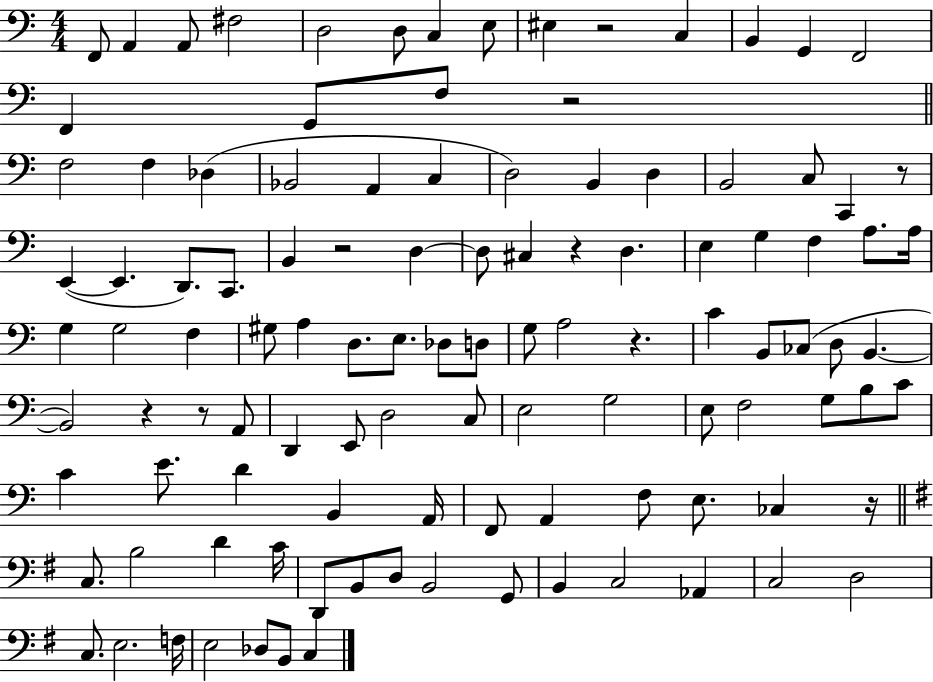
F2/e A2/q A2/e F#3/h D3/h D3/e C3/q E3/e E#3/q R/h C3/q B2/q G2/q F2/h F2/q G2/e F3/e R/h F3/h F3/q Db3/q Bb2/h A2/q C3/q D3/h B2/q D3/q B2/h C3/e C2/q R/e E2/q E2/q. D2/e. C2/e. B2/q R/h D3/q D3/e C#3/q R/q D3/q. E3/q G3/q F3/q A3/e. A3/s G3/q G3/h F3/q G#3/e A3/q D3/e. E3/e. Db3/e D3/e G3/e A3/h R/q. C4/q B2/e Cb3/e D3/e B2/q. B2/h R/q R/e A2/e D2/q E2/e D3/h C3/e E3/h G3/h E3/e F3/h G3/e B3/e C4/e C4/q E4/e. D4/q B2/q A2/s F2/e A2/q F3/e E3/e. Cb3/q R/s C3/e. B3/h D4/q C4/s D2/e B2/e D3/e B2/h G2/e B2/q C3/h Ab2/q C3/h D3/h C3/e. E3/h. F3/s E3/h Db3/e B2/e C3/q